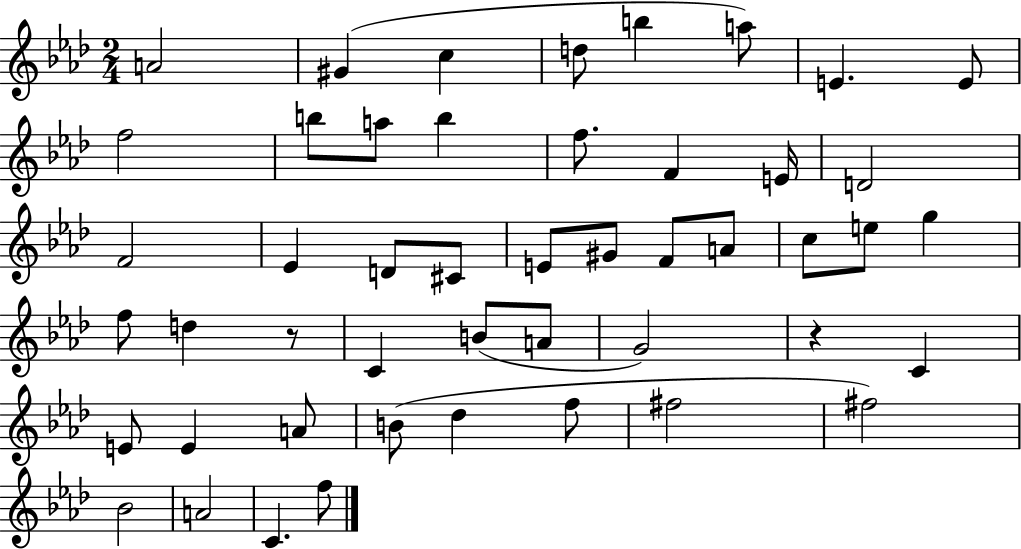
X:1
T:
M:2/4
L:1/8
K:Ab
=A4 | (^G2 c2 | =d =b2 =a) | =E3 =E |
f4 | =b =a =b2 | f3/2 F2 =E/2 | =D4 |
F4 | E2 =D ^C | =E ^G F =A | c =e g2 |
f =d2 z | C2 (=B =A | G4) | z2 C2 |
=E =E2 =A | (=B d2 f | ^f4 | ^f4) |
B4 | =A4 | C3 f |]